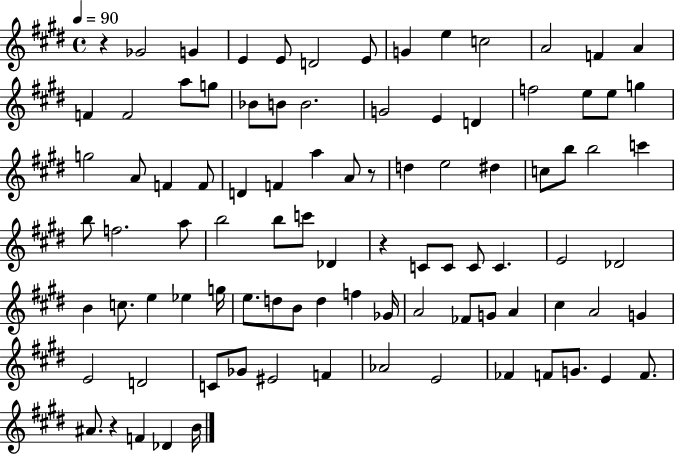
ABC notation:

X:1
T:
M:C
L:1/8
Q:1/4=90
K:E
z2 _G4 =G2 | E2 E =D4 E | =G2 e2 =c4 | A4 =F2 A2 |
=F2 =F4 a =g | _B =B =B6 | =G4 E2 =D2 | =f4 e e =g2 |
=g4 A =F2 =F | =D2 =F2 a2 A z | =d2 e4 ^d2 | =c b b4 =c'2 |
b =f6 a | b4 b =c' _D2 | z2 =C =C =C =C3 | E4 _D4 |
B2 =c3/2 e2 _e2 =g/2 | e3/2 =d B =d2 =f2 _G/2 | A4 _F =G A2 | c2 A4 =G2 |
E4 =D4 | =C _G ^E4 =F2 | _A4 E4 | _F2 =F =G3/2 E2 =F3/2 |
^A3/2 z2 =F2 _D2 B/2 |]